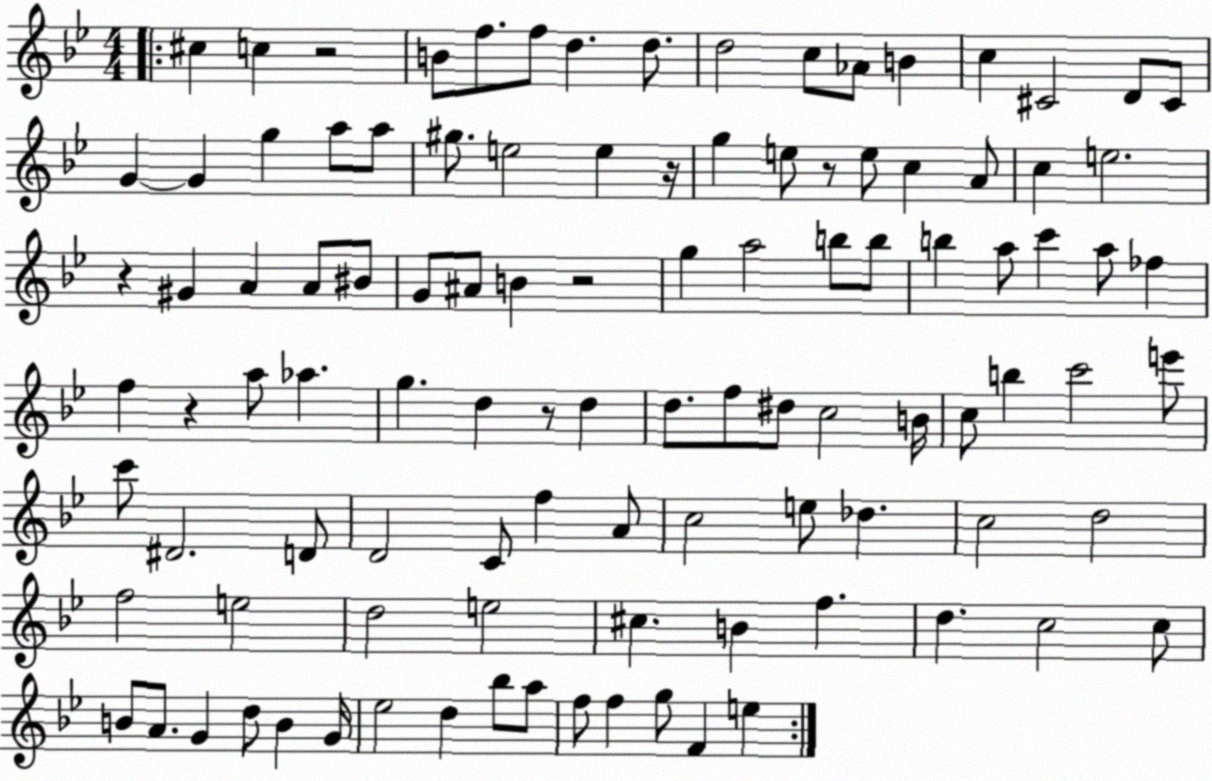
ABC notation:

X:1
T:
M:4/4
L:1/8
K:Bb
|: ^c2 =c2 z4 | =B f3/2 f d3 d3/2 | d4 c _A =B2 | c2 ^C4 D ^C |
G2- G2 g2 a a | ^g3/2 =e4 =e2 z/2 | g2 =e z =e c2 A | c2 =e6 |
z2 ^G2 A2 A ^B | G ^A =B2 z4 | g2 a4 =b =b | =b2 a c'2 a _f2 |
f2 z2 a _a3 | g3 d2 z d2 | d3/2 f ^d c4 =B/2 | c =b2 c'4 =e' |
c' ^D6 =D | D4 C f2 A | c4 =e _d3 | c4 d4 |
f4 =e4 | d4 =e4 | ^c3 =B2 f3 | d3 c4 c |
=B A3/2 G2 d =B2 G/2 | e4 d2 b a | f f2 g F2 =e2 :|